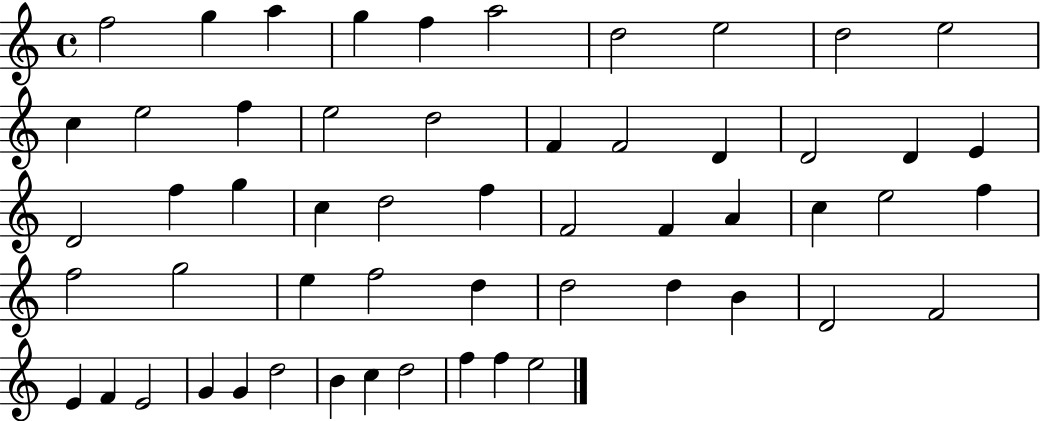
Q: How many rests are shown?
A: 0